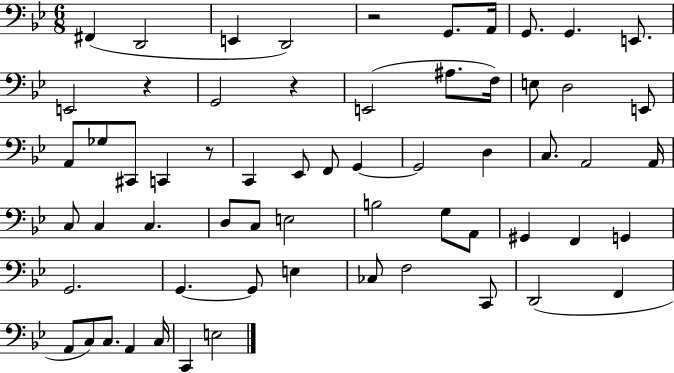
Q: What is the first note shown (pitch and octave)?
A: F#2